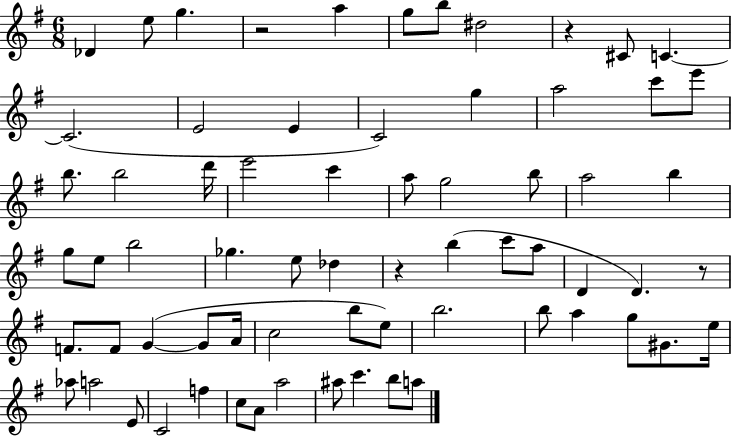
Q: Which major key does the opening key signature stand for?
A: G major